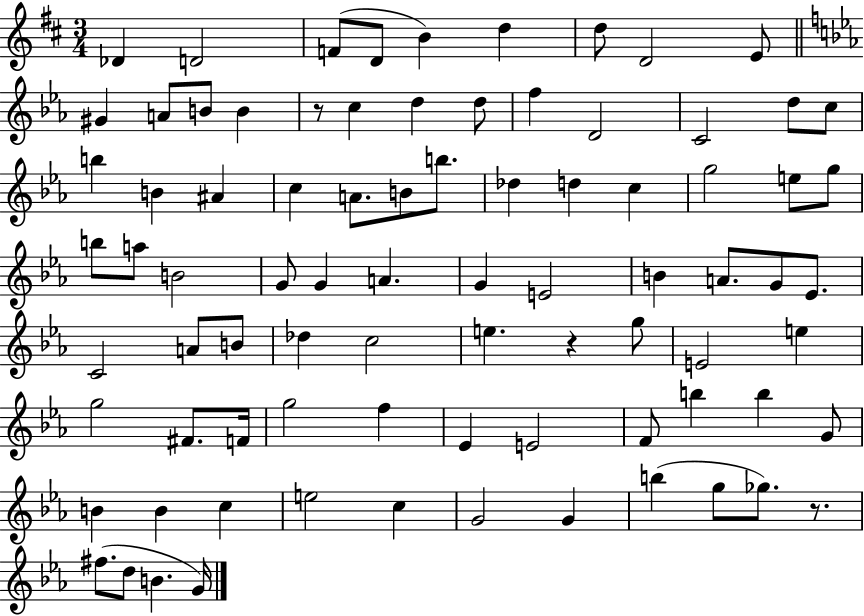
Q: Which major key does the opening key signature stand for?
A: D major